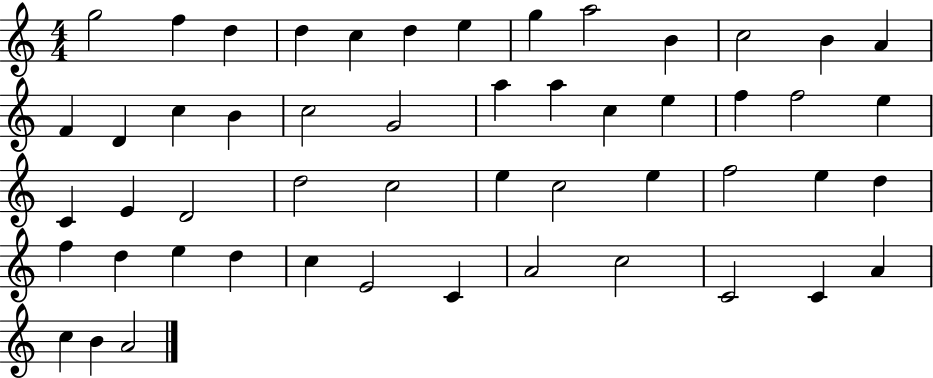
X:1
T:
M:4/4
L:1/8
K:C
g4 f2 d2 | d2 c2 d2 e2 | g2 a4 B2 | c4 B2 A2 |
F2 D2 c2 B2 | c4 G4 | a2 a2 c2 e2 | f2 f4 e2 |
C2 E2 D4 | d4 c4 | e2 c4 e2 | f4 e2 d2 |
f2 d2 e2 d2 | c2 E4 C2 | A4 c4 | C4 C2 A2 |
c2 B2 A4 |]